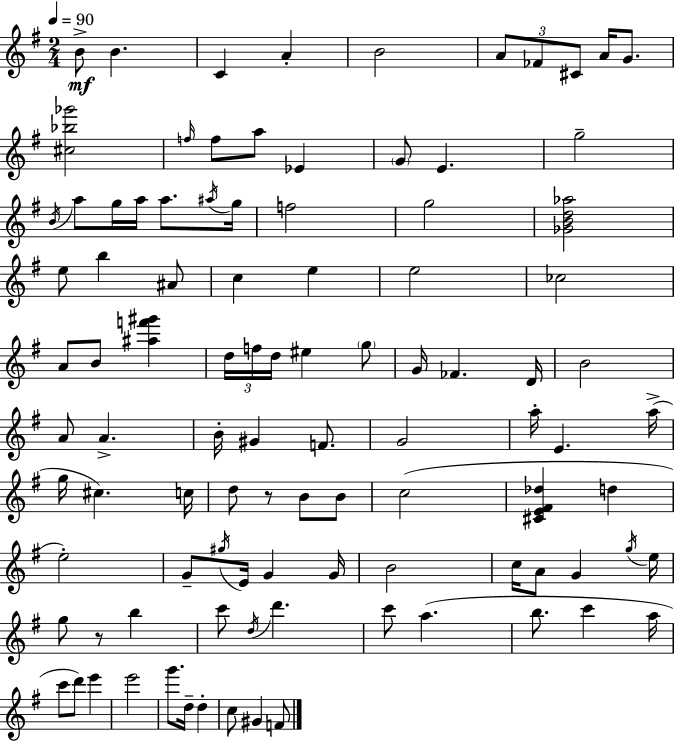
{
  \clef treble
  \numericTimeSignature
  \time 2/4
  \key e \minor
  \tempo 4 = 90
  b'8->\mf b'4. | c'4 a'4-. | b'2 | \tuplet 3/2 { a'8 fes'8 cis'8 } a'16 g'8. | \break <cis'' bes'' ges'''>2 | \grace { f''16 } f''8 a''8 ees'4 | \parenthesize g'8 e'4. | g''2-- | \break \acciaccatura { b'16 } a''8 g''16 a''16 a''8. \acciaccatura { ais''16 } g''16 | f''2 | g''2 | <ges' b' d'' aes''>2 | \break e''8 b''4 ais'8 | c''4 e''4 | e''2 | ces''2 | \break a'8 b'8 <ais'' f''' gis'''>4 | \tuplet 3/2 { d''16 f''16 d''16 } eis''4 \parenthesize g''8 | g'16 fes'4. d'16 | b'2 | \break a'8 a'4.-> | b'16-. gis'4 f'8. | g'2 | a''16-. e'4. a''16->( | \break g''16 cis''4.) c''16 | d''8 r8 b'8 b'8 | c''2( | <cis' e' fis' des''>4 d''4 | \break e''2-.) | g'8-- \acciaccatura { gis''16 } e'16 g'4 g'16 | b'2 | c''16 a'8 g'4 \acciaccatura { g''16 } e''16 | \break g''8 r8 b''4 | c'''8 \acciaccatura { d''16 } d'''4. | c'''8 a''4.( | b''8. c'''4 a''16 | \break c'''8 d'''8) e'''4 | e'''2 | g'''8. d''16-- d''4-. | c''8 gis'4 f'8 | \break \bar "|."
}